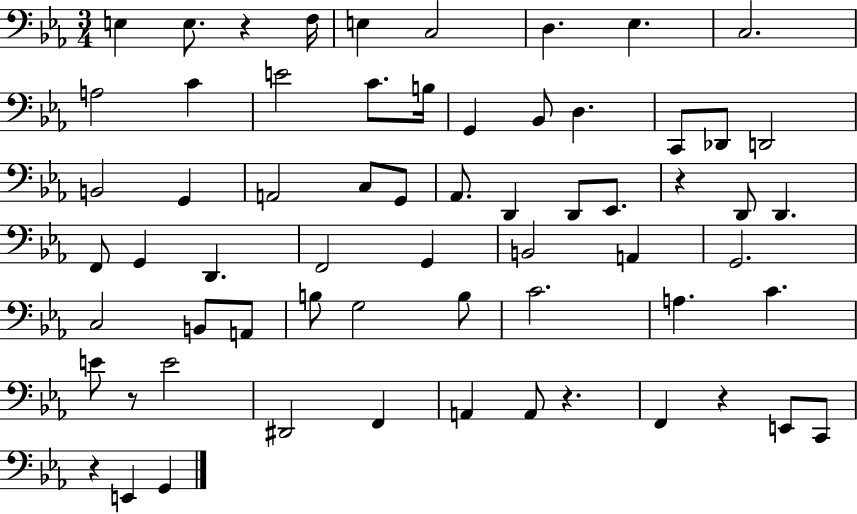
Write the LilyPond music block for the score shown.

{
  \clef bass
  \numericTimeSignature
  \time 3/4
  \key ees \major
  e4 e8. r4 f16 | e4 c2 | d4. ees4. | c2. | \break a2 c'4 | e'2 c'8. b16 | g,4 bes,8 d4. | c,8 des,8 d,2 | \break b,2 g,4 | a,2 c8 g,8 | aes,8. d,4 d,8 ees,8. | r4 d,8 d,4. | \break f,8 g,4 d,4. | f,2 g,4 | b,2 a,4 | g,2. | \break c2 b,8 a,8 | b8 g2 b8 | c'2. | a4. c'4. | \break e'8 r8 e'2 | dis,2 f,4 | a,4 a,8 r4. | f,4 r4 e,8 c,8 | \break r4 e,4 g,4 | \bar "|."
}